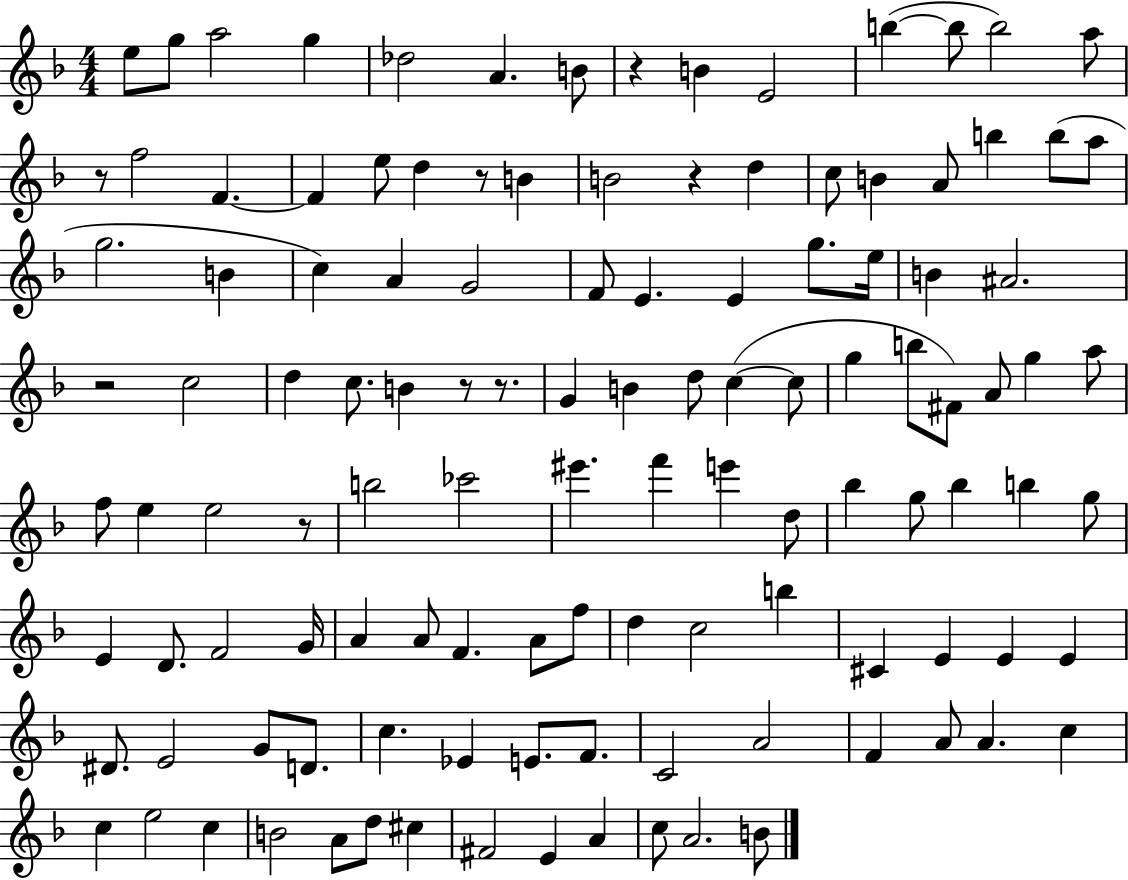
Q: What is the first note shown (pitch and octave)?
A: E5